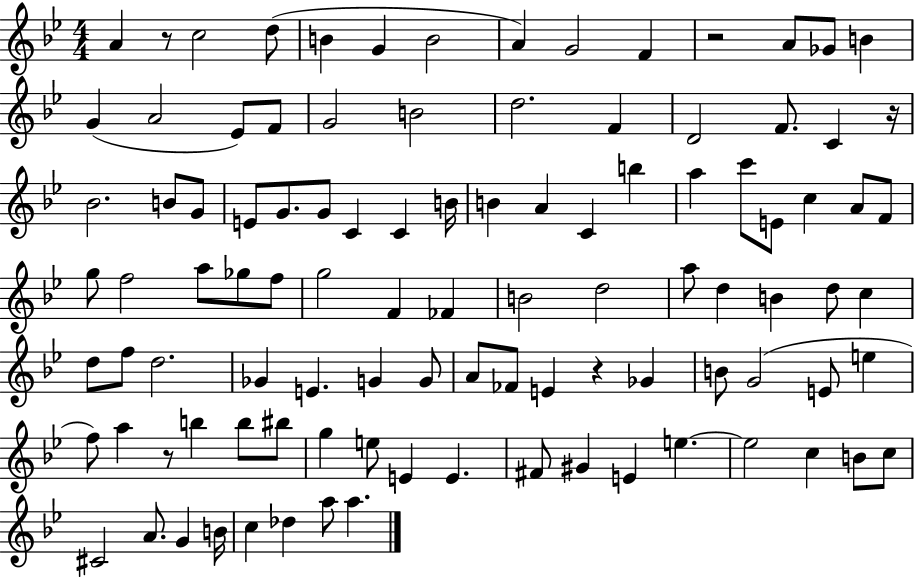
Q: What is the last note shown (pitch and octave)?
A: A5